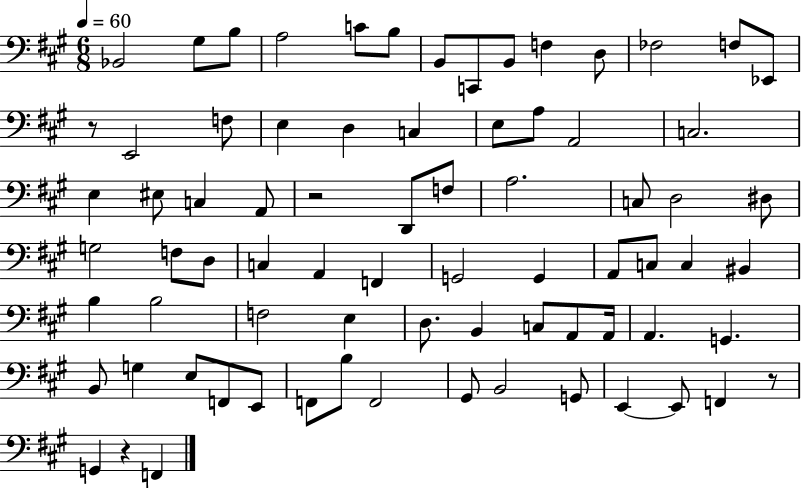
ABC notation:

X:1
T:
M:6/8
L:1/8
Q:1/4=60
K:A clef=bass
_B,,4 G, =B, | A,4 =C B, | B,, =C,, B,, =F,2 D, | _F,4 =F, _E,, |
z E,,4 =F, | E,2 D,2 =C,2 | E, A, A,,4 | =C,6 |
E,2 ^E, =C,2 A,, | z4 D,, =F, | A,6 | =C, D,4 ^D, |
=G,4 =F, D, | =C,2 A,,2 =F,,2 | =G,,4 =G,,2 | A,, =C, =C,2 ^B,,2 |
B,2 B,4 | =F,4 E,2 | D,3/2 B,,2 =C, A,, A,,/2 | A,,3 =G,,3 |
B,, =G,2 E, =F,, E,, | =F,, B, =F,,4 | G,, B,,4 =G,, | E,,2- E,, =F,,2 z |
=G,,2 z2 =F,,2 |]